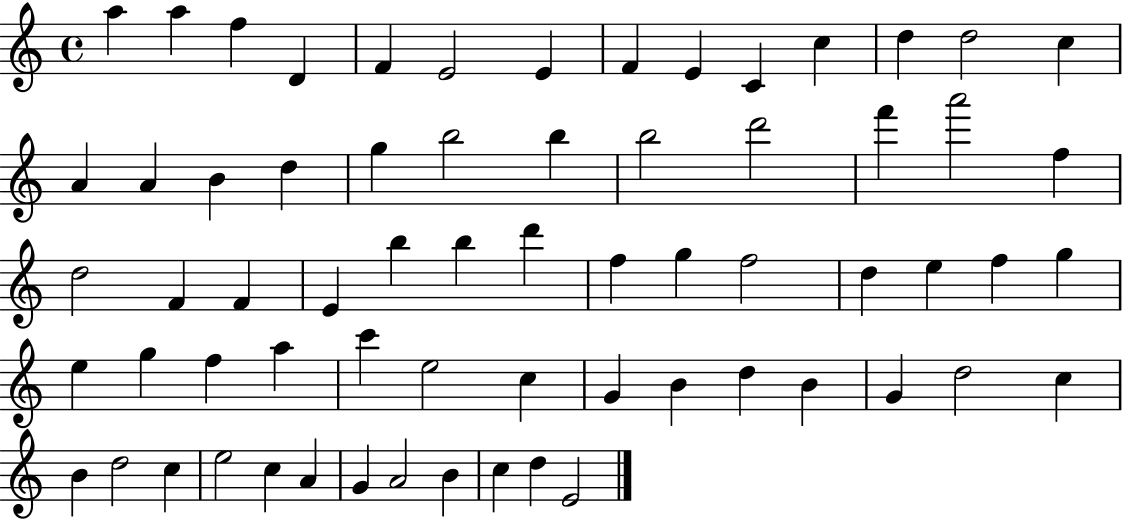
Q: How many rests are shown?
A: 0